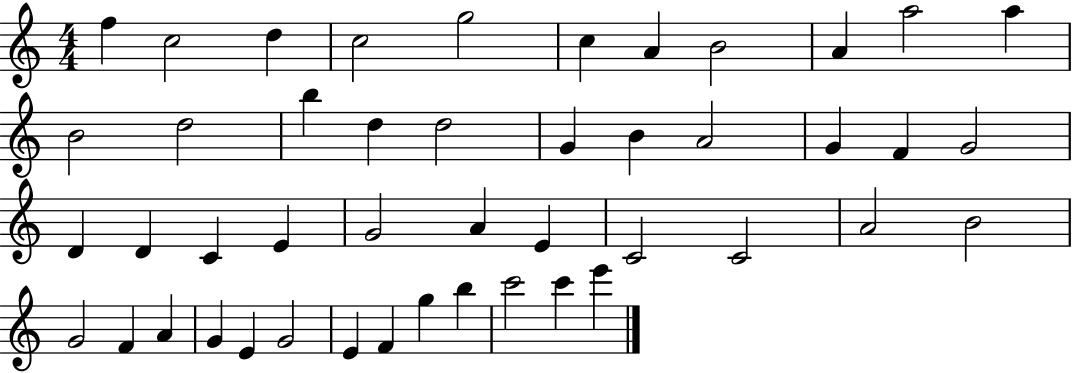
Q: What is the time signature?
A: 4/4